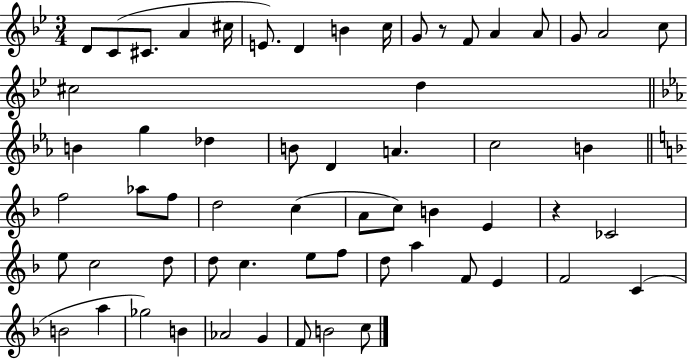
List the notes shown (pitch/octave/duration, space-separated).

D4/e C4/e C#4/e. A4/q C#5/s E4/e. D4/q B4/q C5/s G4/e R/e F4/e A4/q A4/e G4/e A4/h C5/e C#5/h D5/q B4/q G5/q Db5/q B4/e D4/q A4/q. C5/h B4/q F5/h Ab5/e F5/e D5/h C5/q A4/e C5/e B4/q E4/q R/q Cb4/h E5/e C5/h D5/e D5/e C5/q. E5/e F5/e D5/e A5/q F4/e E4/q F4/h C4/q B4/h A5/q Gb5/h B4/q Ab4/h G4/q F4/e B4/h C5/e